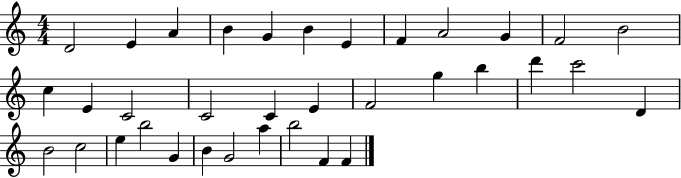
D4/h E4/q A4/q B4/q G4/q B4/q E4/q F4/q A4/h G4/q F4/h B4/h C5/q E4/q C4/h C4/h C4/q E4/q F4/h G5/q B5/q D6/q C6/h D4/q B4/h C5/h E5/q B5/h G4/q B4/q G4/h A5/q B5/h F4/q F4/q